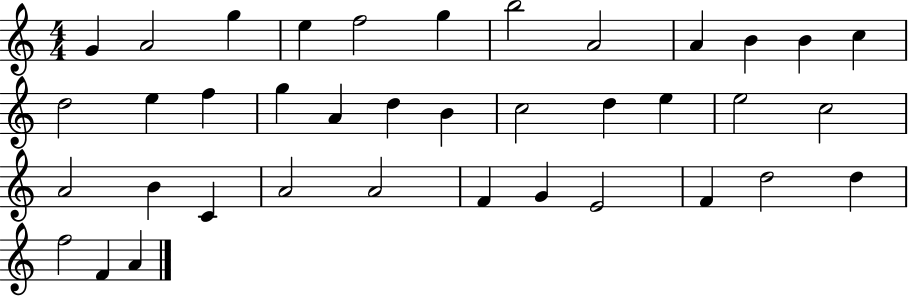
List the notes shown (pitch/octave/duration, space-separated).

G4/q A4/h G5/q E5/q F5/h G5/q B5/h A4/h A4/q B4/q B4/q C5/q D5/h E5/q F5/q G5/q A4/q D5/q B4/q C5/h D5/q E5/q E5/h C5/h A4/h B4/q C4/q A4/h A4/h F4/q G4/q E4/h F4/q D5/h D5/q F5/h F4/q A4/q